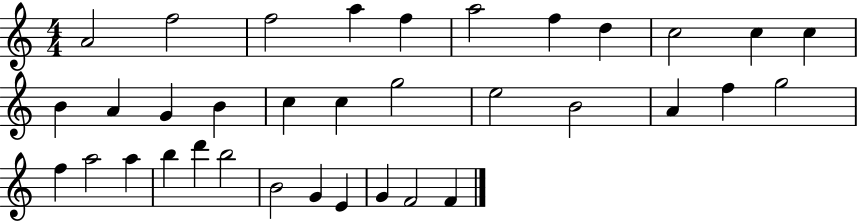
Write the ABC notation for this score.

X:1
T:
M:4/4
L:1/8
K:C
A4 f4 | f4 a2 f2 | a4 f2 d2 | c4 c2 c2 |
B2 A2 G2 B2 | c2 c2 g4 | e4 B4 | A2 f2 g4 |
f2 a4 a2 | b2 d'2 b4 | B4 G2 E2 | G2 F4 F2 |]